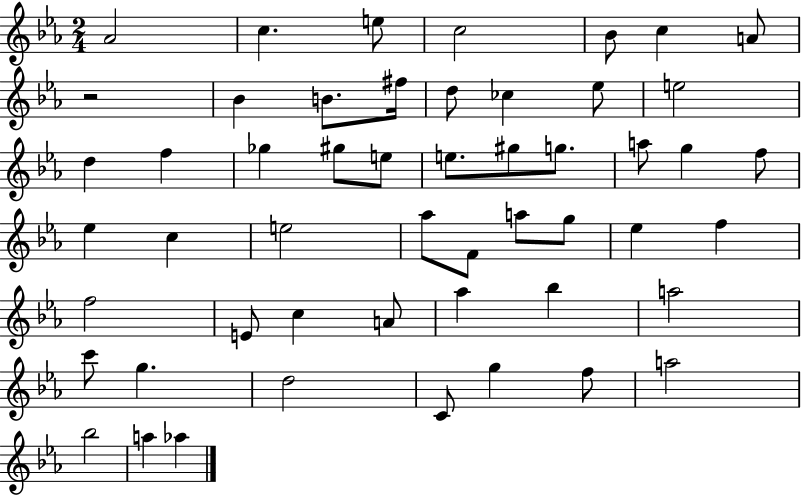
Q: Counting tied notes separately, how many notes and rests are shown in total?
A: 52